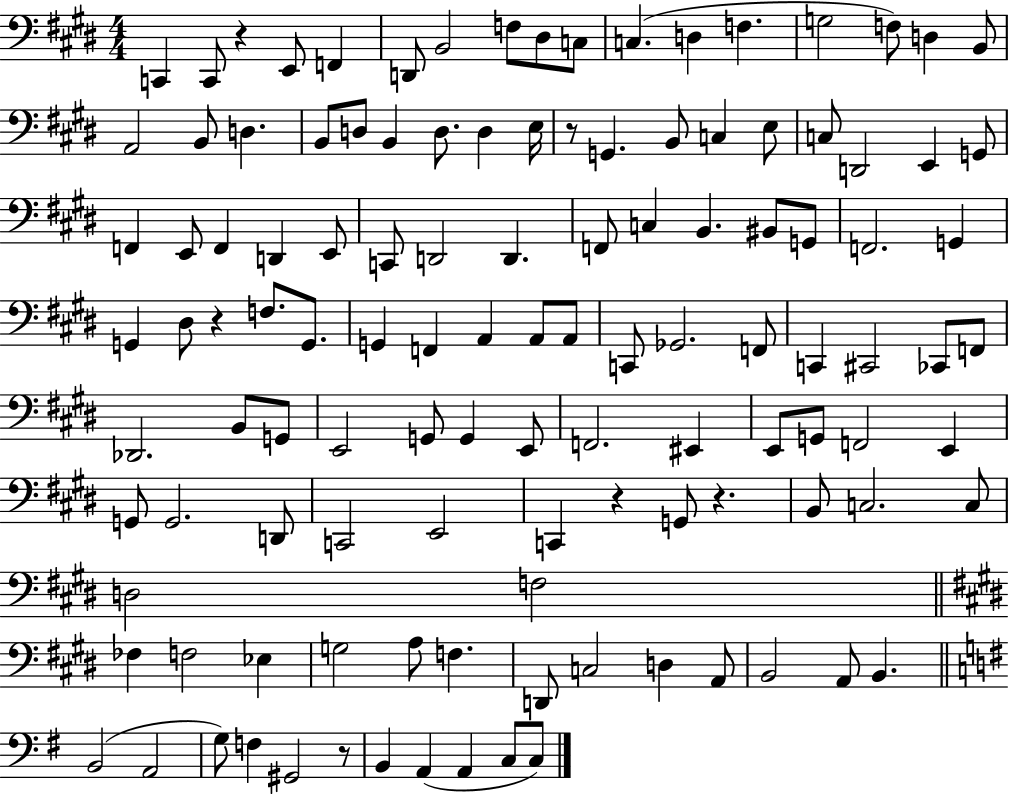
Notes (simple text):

C2/q C2/e R/q E2/e F2/q D2/e B2/h F3/e D#3/e C3/e C3/q. D3/q F3/q. G3/h F3/e D3/q B2/e A2/h B2/e D3/q. B2/e D3/e B2/q D3/e. D3/q E3/s R/e G2/q. B2/e C3/q E3/e C3/e D2/h E2/q G2/e F2/q E2/e F2/q D2/q E2/e C2/e D2/h D2/q. F2/e C3/q B2/q. B#2/e G2/e F2/h. G2/q G2/q D#3/e R/q F3/e. G2/e. G2/q F2/q A2/q A2/e A2/e C2/e Gb2/h. F2/e C2/q C#2/h Cb2/e F2/e Db2/h. B2/e G2/e E2/h G2/e G2/q E2/e F2/h. E#2/q E2/e G2/e F2/h E2/q G2/e G2/h. D2/e C2/h E2/h C2/q R/q G2/e R/q. B2/e C3/h. C3/e D3/h F3/h Fb3/q F3/h Eb3/q G3/h A3/e F3/q. D2/e C3/h D3/q A2/e B2/h A2/e B2/q. B2/h A2/h G3/e F3/q G#2/h R/e B2/q A2/q A2/q C3/e C3/e